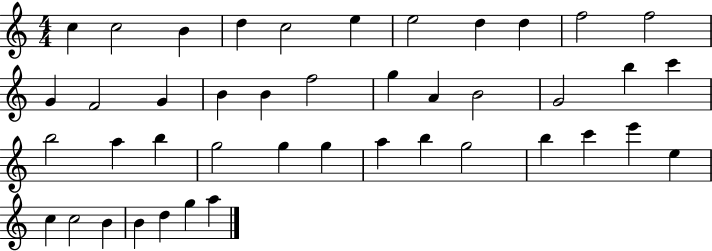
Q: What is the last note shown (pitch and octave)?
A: A5